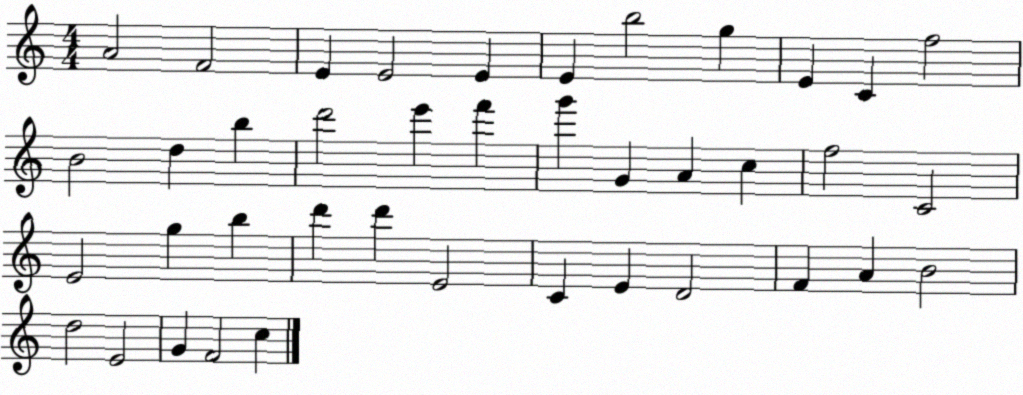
X:1
T:
M:4/4
L:1/8
K:C
A4 F4 | E2 E4 E2 | E2 b4 g2 | E2 C2 f4 |
B4 d2 b2 | d'4 e'2 f'2 | g'2 G2 A2 c2 | f4 C4 |
E4 g2 b2 | d'2 d'2 E4 | C2 E2 D4 | F2 A2 B4 |
d4 E4 | G2 F4 c2 |]